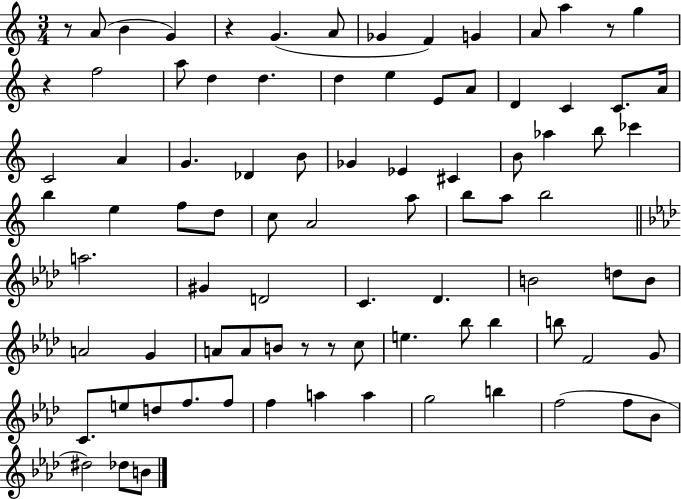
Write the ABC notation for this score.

X:1
T:
M:3/4
L:1/8
K:C
z (A B2 G2) | z2 (G3 A | _G2 F2) =G2 | A a2 z g2 |
z2 f4 | a d2 d3 | d2 e2 E A | D2 C2 C3/2 A/2 |
C4 A2 | G3 _D2 B | _G2 _E2 ^C2 | B _a2 b _c'2 |
b2 e2 f d | c A4 a | b a b4 ||
K:Ab
=a6 | ^G2 =D4 | C3 D3 | =B4 =d =B |
=A4 G2 | =A =A =B z z c | =e3 b b2 | =b F4 G |
C3/2 =e =d f3/2 f | f2 =a2 =a2 | g4 =b2 | (f4 f B |
^d4) _d =B |]